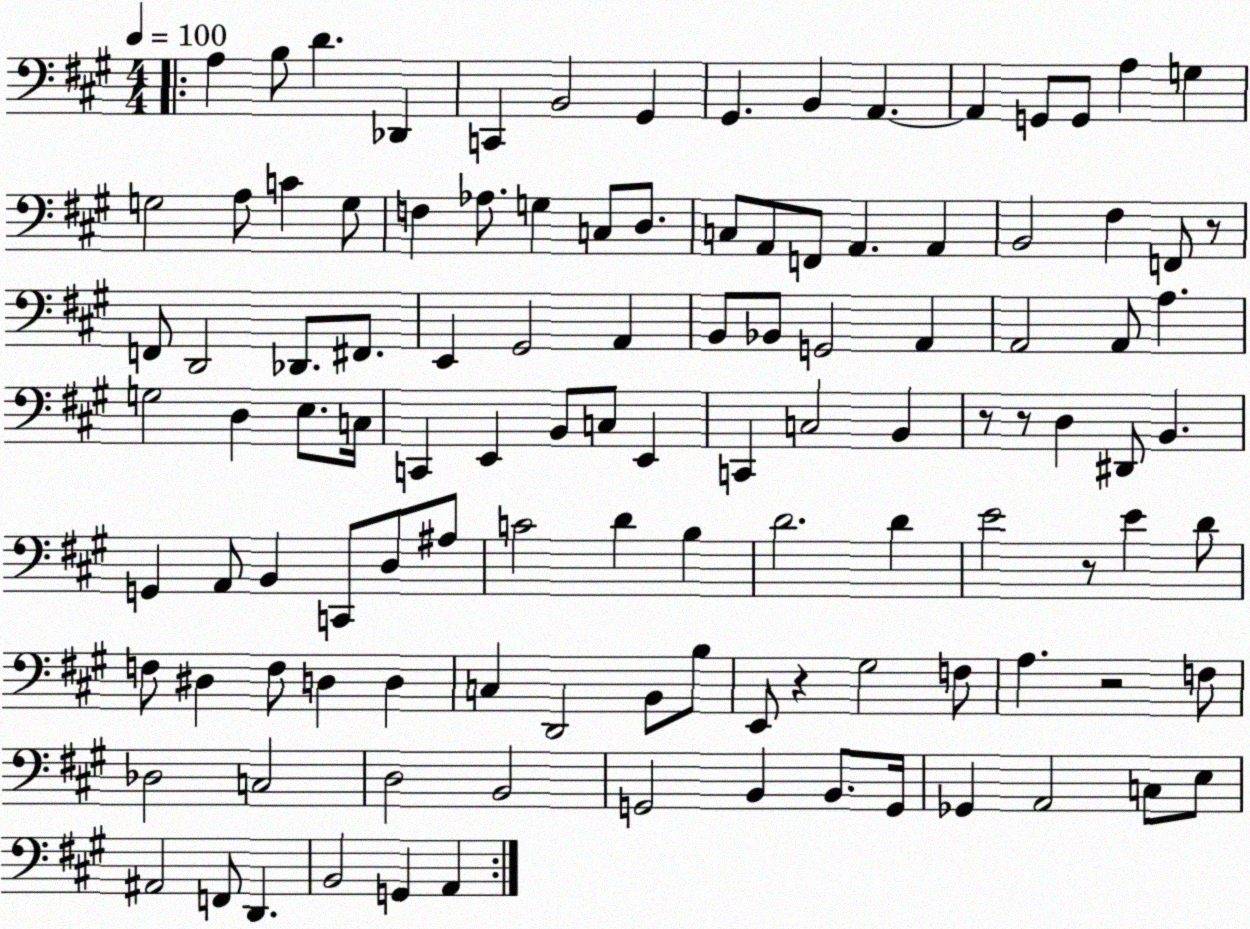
X:1
T:
M:4/4
L:1/8
Q:1/4=100
K:A clef=bass
|: A,2 B, D3 _D,,2 | =C,,2 B,,4 G,,2 | G,,3 B,,2 A,,3- | A,,2 =G,, =G,, A,2 =G,2 |
=G,4 A, =C2 =G, | =F,2 _A,3/2 =G,2 =C, D,3/2 | =C, A,, =F,, A,,3 A,,2 | B,,4 F,2 =F,, z |
=F,, D,,4 _D,,3/2 ^F,,3/2 | E,,2 G,,4 A,,2 | B,, _B,, =G,,4 A,,2 | A,,4 A,, A,3 |
=G,4 D,2 E,3/2 =C,/2 | =C,,2 E,,2 B,, =C, E,,2 | =C,,2 =C,4 B,,2 | z z D,2 ^D,, B,,3 |
=G,,2 A,, B,,2 =C,, D, ^A, | =C4 D2 B,2 | D6 D2 | E4 z E2 D |
=F, ^D,2 =F, =D,2 =D,2 | =C,2 D,,4 B,, B, | E,, z2 G,4 =F, | A,3 z4 =F, |
_D,4 =C,4 | D,4 B,,4 | =G,,4 B,,2 B,,3/2 =G,,/2 | _G,,2 A,,4 =C, E, |
^A,,4 =F,, D,,3 | B,,4 =G,,2 A,,2 :|